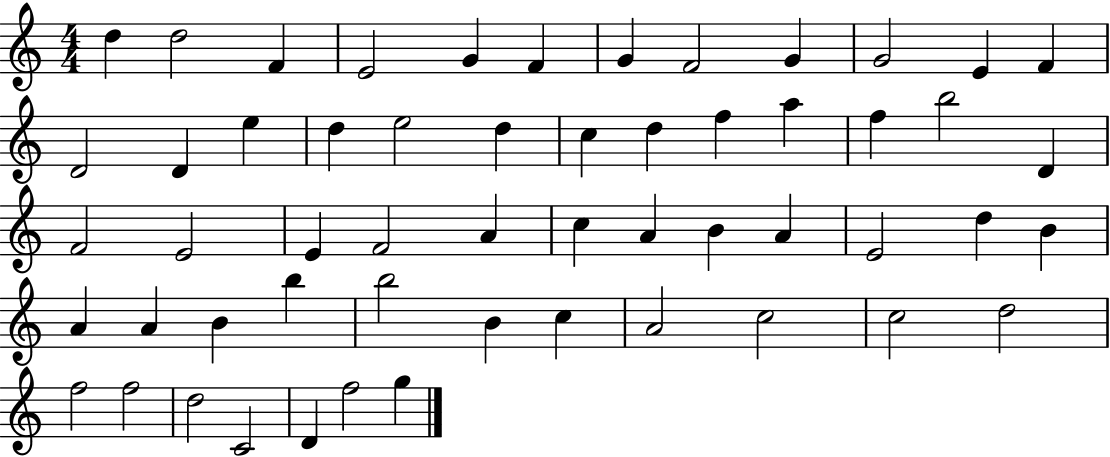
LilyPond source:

{
  \clef treble
  \numericTimeSignature
  \time 4/4
  \key c \major
  d''4 d''2 f'4 | e'2 g'4 f'4 | g'4 f'2 g'4 | g'2 e'4 f'4 | \break d'2 d'4 e''4 | d''4 e''2 d''4 | c''4 d''4 f''4 a''4 | f''4 b''2 d'4 | \break f'2 e'2 | e'4 f'2 a'4 | c''4 a'4 b'4 a'4 | e'2 d''4 b'4 | \break a'4 a'4 b'4 b''4 | b''2 b'4 c''4 | a'2 c''2 | c''2 d''2 | \break f''2 f''2 | d''2 c'2 | d'4 f''2 g''4 | \bar "|."
}